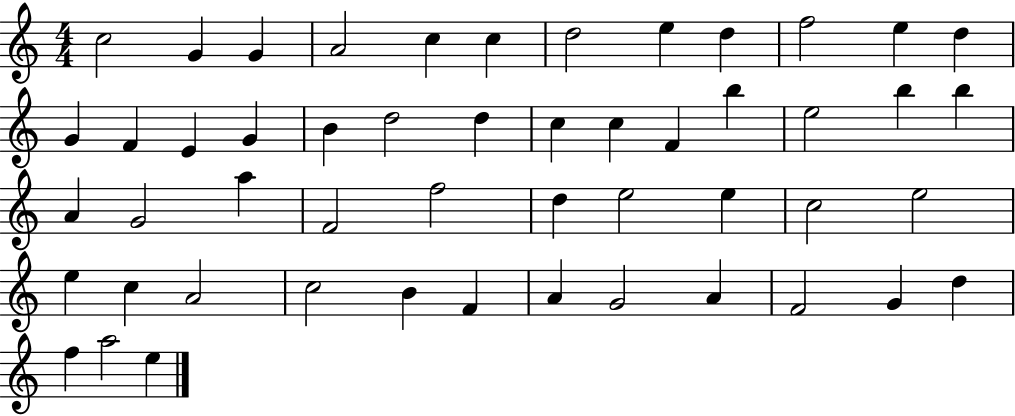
{
  \clef treble
  \numericTimeSignature
  \time 4/4
  \key c \major
  c''2 g'4 g'4 | a'2 c''4 c''4 | d''2 e''4 d''4 | f''2 e''4 d''4 | \break g'4 f'4 e'4 g'4 | b'4 d''2 d''4 | c''4 c''4 f'4 b''4 | e''2 b''4 b''4 | \break a'4 g'2 a''4 | f'2 f''2 | d''4 e''2 e''4 | c''2 e''2 | \break e''4 c''4 a'2 | c''2 b'4 f'4 | a'4 g'2 a'4 | f'2 g'4 d''4 | \break f''4 a''2 e''4 | \bar "|."
}